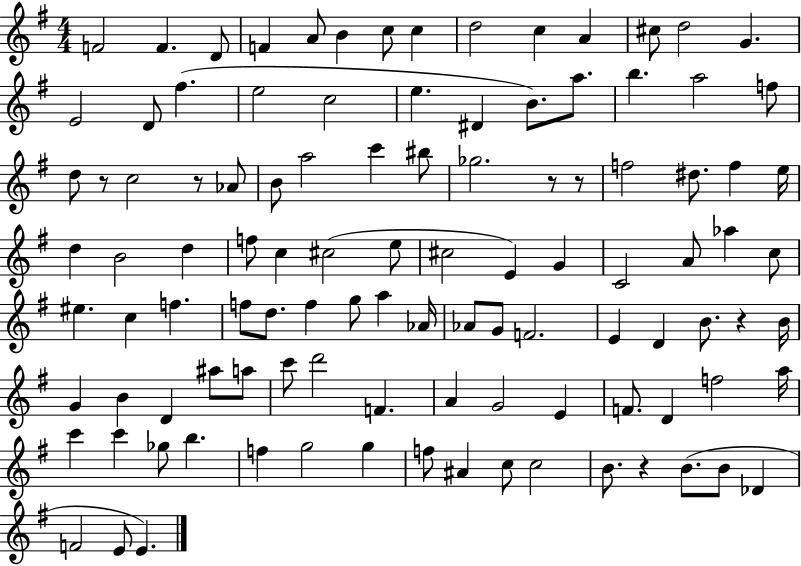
F4/h F4/q. D4/e F4/q A4/e B4/q C5/e C5/q D5/h C5/q A4/q C#5/e D5/h G4/q. E4/h D4/e F#5/q. E5/h C5/h E5/q. D#4/q B4/e. A5/e. B5/q. A5/h F5/e D5/e R/e C5/h R/e Ab4/e B4/e A5/h C6/q B#5/e Gb5/h. R/e R/e F5/h D#5/e. F5/q E5/s D5/q B4/h D5/q F5/e C5/q C#5/h E5/e C#5/h E4/q G4/q C4/h A4/e Ab5/q C5/e E#5/q. C5/q F5/q. F5/e D5/e. F5/q G5/e A5/q Ab4/s Ab4/e G4/e F4/h. E4/q D4/q B4/e. R/q B4/s G4/q B4/q D4/q A#5/e A5/e C6/e D6/h F4/q. A4/q G4/h E4/q F4/e. D4/q F5/h A5/s C6/q C6/q Gb5/e B5/q. F5/q G5/h G5/q F5/e A#4/q C5/e C5/h B4/e. R/q B4/e. B4/e Db4/q F4/h E4/e E4/q.